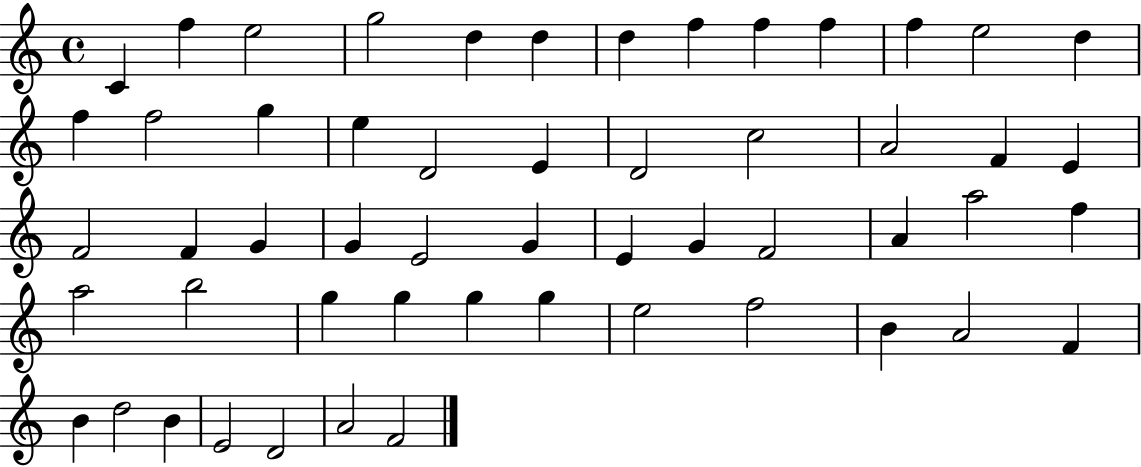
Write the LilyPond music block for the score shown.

{
  \clef treble
  \time 4/4
  \defaultTimeSignature
  \key c \major
  c'4 f''4 e''2 | g''2 d''4 d''4 | d''4 f''4 f''4 f''4 | f''4 e''2 d''4 | \break f''4 f''2 g''4 | e''4 d'2 e'4 | d'2 c''2 | a'2 f'4 e'4 | \break f'2 f'4 g'4 | g'4 e'2 g'4 | e'4 g'4 f'2 | a'4 a''2 f''4 | \break a''2 b''2 | g''4 g''4 g''4 g''4 | e''2 f''2 | b'4 a'2 f'4 | \break b'4 d''2 b'4 | e'2 d'2 | a'2 f'2 | \bar "|."
}